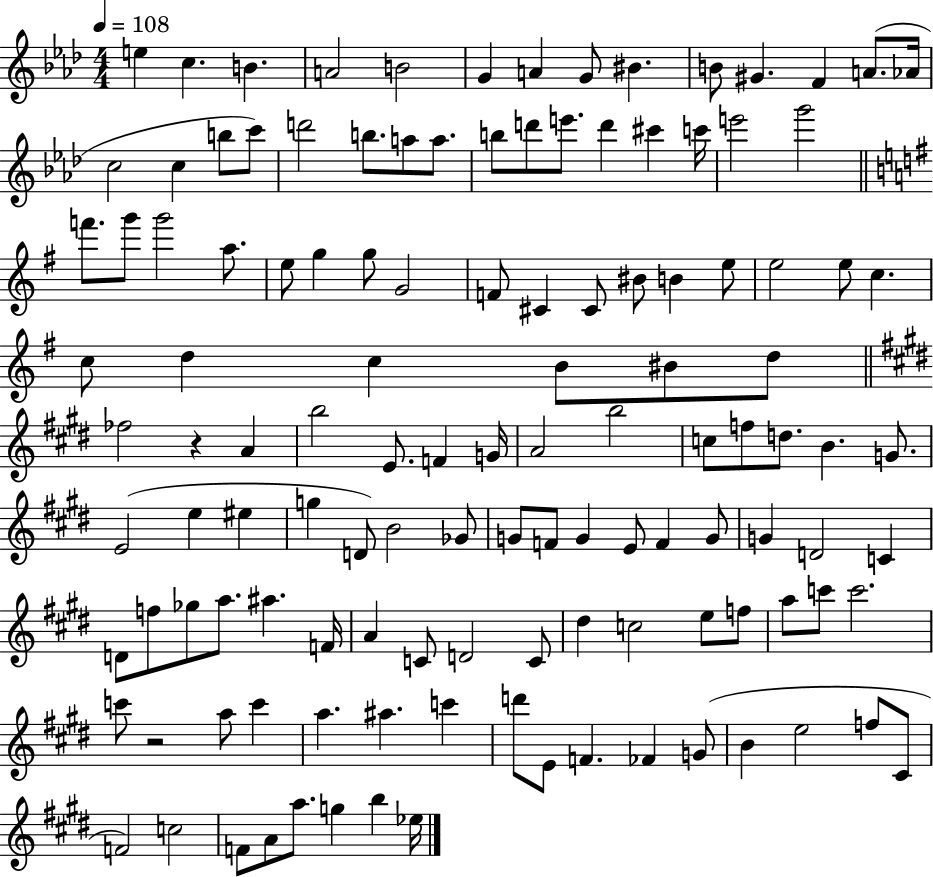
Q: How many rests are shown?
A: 2